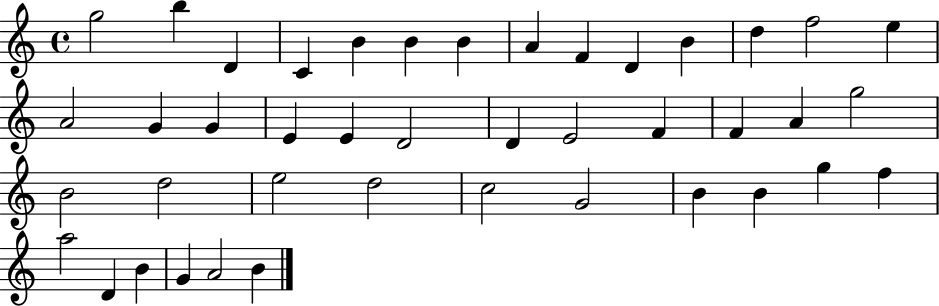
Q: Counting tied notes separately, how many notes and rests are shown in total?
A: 42